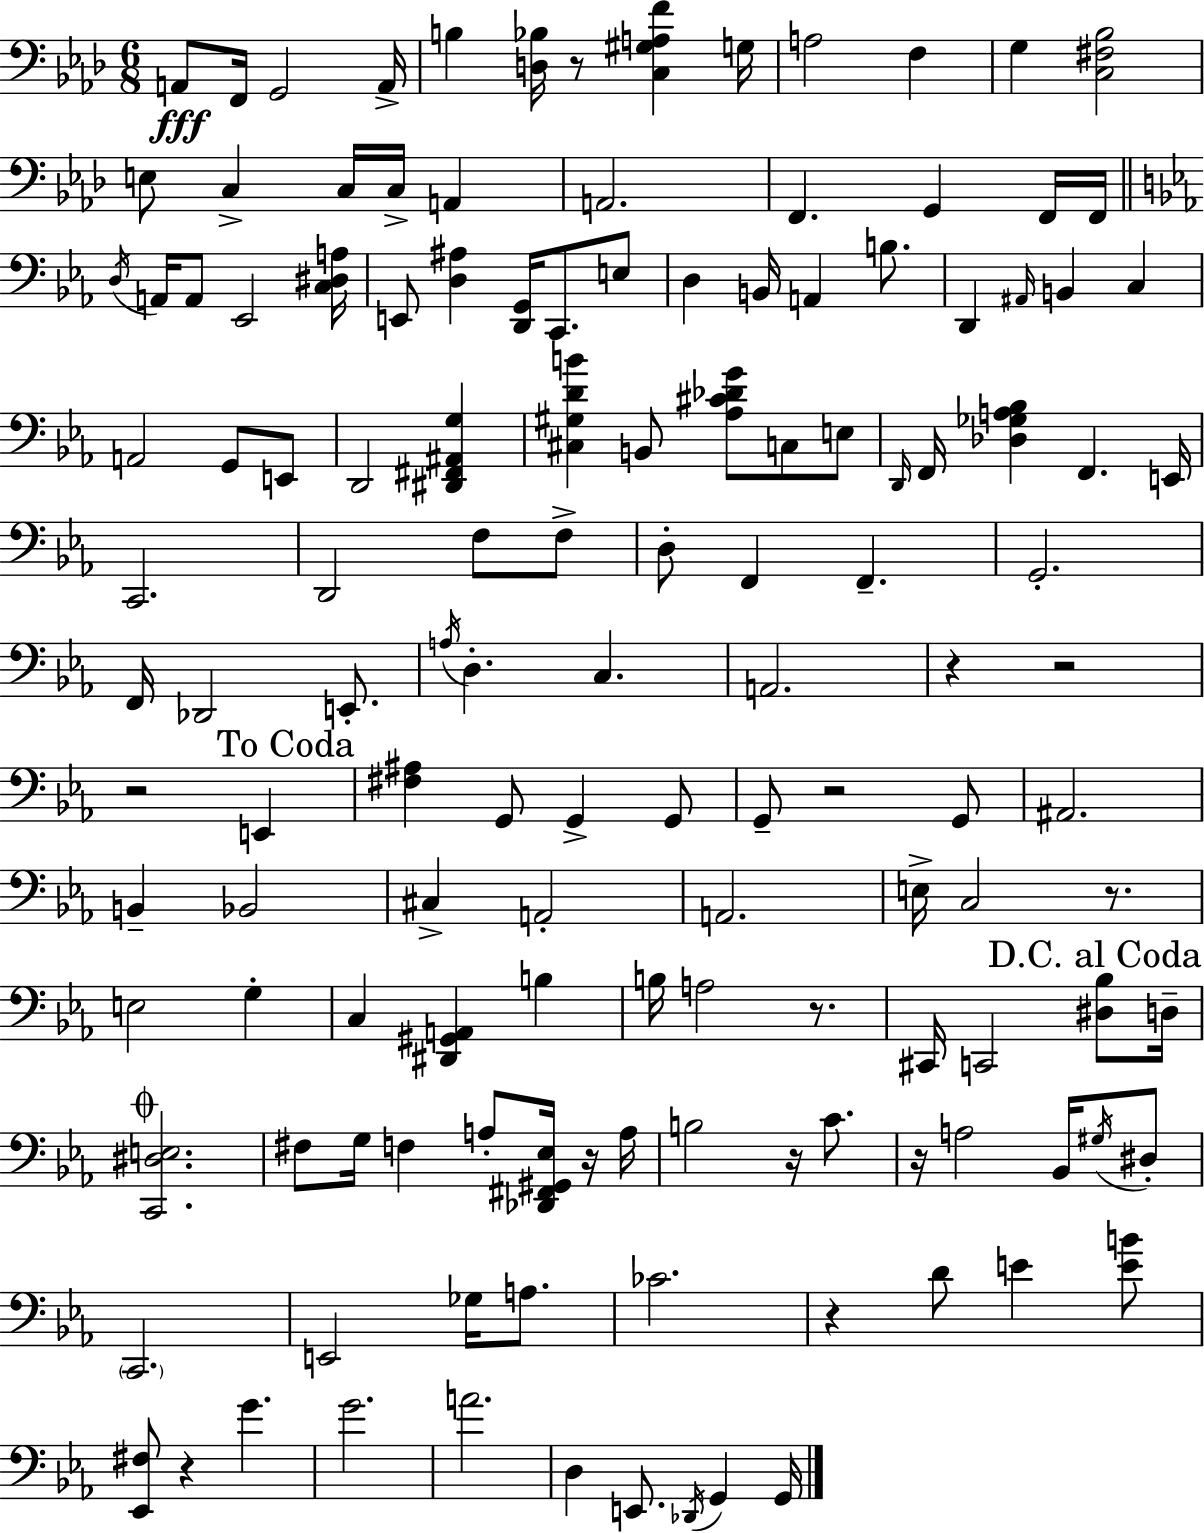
{
  \clef bass
  \numericTimeSignature
  \time 6/8
  \key aes \major
  a,8\fff f,16 g,2 a,16-> | b4 <d bes>16 r8 <c gis a f'>4 g16 | a2 f4 | g4 <c fis bes>2 | \break e8 c4-> c16 c16-> a,4 | a,2. | f,4. g,4 f,16 f,16 | \bar "||" \break \key ees \major \acciaccatura { d16 } a,16 a,8 ees,2 <c dis a>16 | e,8 <d ais>4 <d, g,>16 c,8. e8 | d4 b,16 a,4 b8. | d,4 \grace { ais,16 } b,4 c4 | \break a,2 g,8 e,8 | d,2 <dis, fis, ais, g>4 | <cis gis d' b'>4 b,8 <aes cis' des' g'>8 c8 e8 | \grace { d,16 } f,16 <des ges a bes>4 f,4. e,16 | \break c,2. | d,2 f8 f8-> | d8-. f,4 f,4.-- | g,2.-. | \break f,16 des,2 e,8.-. | \acciaccatura { a16 } d4.-. c4. | a,2. | r4 r2 | \break r2 e,4 | \once \override Score.RehearsalMark.break-visibility = #begin-of-line-invisible \once \override Score.RehearsalMark.self-alignment-X = #RIGHT \mark "To Coda" <fis ais>4 g,8 g,4-> g,8 | g,8-- r2 g,8 | ais,2. | \break b,4-- bes,2 | cis4-> a,2-. | a,2. | e16-> c2 r8. | \break e2 g4-. | c4 <dis, gis, a,>4 b4 | b16 a2 r8. | cis,16 c,2 <dis bes>8 d16-- | \break \once \override Score.RehearsalMark.break-visibility = #begin-of-line-invisible \once \override Score.RehearsalMark.self-alignment-X = #RIGHT \mark "D.C. al Coda" <>^\markup { \musicglyph "scripts.coda" } <c, dis e>2. | fis8 g16 f4 a8-. <des, fis, gis, ees>16 r16 a16 | b2 r16 c'8. | r16 a2 bes,16 \acciaccatura { gis16 } dis8-. | \break \parenthesize c,2. | e,2 ges16 a8. | ces'2. | r4 d'8 e'4 <e' b'>8 | \break <ees, fis>8 r4 g'4. | g'2. | a'2. | d4 e,8. \acciaccatura { des,16 } g,4 g,16 | \break \bar "|."
}